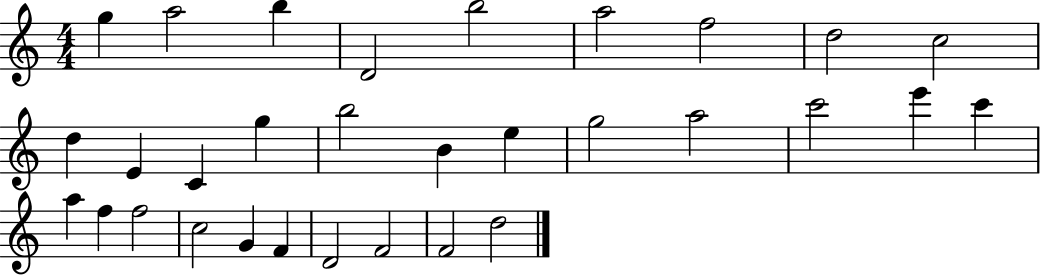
G5/q A5/h B5/q D4/h B5/h A5/h F5/h D5/h C5/h D5/q E4/q C4/q G5/q B5/h B4/q E5/q G5/h A5/h C6/h E6/q C6/q A5/q F5/q F5/h C5/h G4/q F4/q D4/h F4/h F4/h D5/h